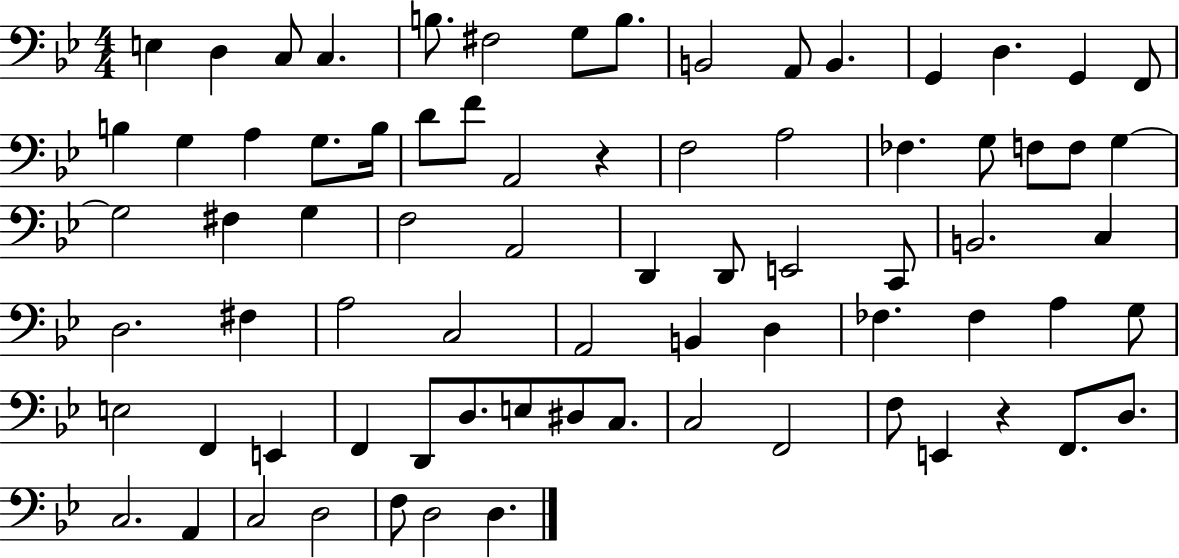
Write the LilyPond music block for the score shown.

{
  \clef bass
  \numericTimeSignature
  \time 4/4
  \key bes \major
  e4 d4 c8 c4. | b8. fis2 g8 b8. | b,2 a,8 b,4. | g,4 d4. g,4 f,8 | \break b4 g4 a4 g8. b16 | d'8 f'8 a,2 r4 | f2 a2 | fes4. g8 f8 f8 g4~ | \break g2 fis4 g4 | f2 a,2 | d,4 d,8 e,2 c,8 | b,2. c4 | \break d2. fis4 | a2 c2 | a,2 b,4 d4 | fes4. fes4 a4 g8 | \break e2 f,4 e,4 | f,4 d,8 d8. e8 dis8 c8. | c2 f,2 | f8 e,4 r4 f,8. d8. | \break c2. a,4 | c2 d2 | f8 d2 d4. | \bar "|."
}